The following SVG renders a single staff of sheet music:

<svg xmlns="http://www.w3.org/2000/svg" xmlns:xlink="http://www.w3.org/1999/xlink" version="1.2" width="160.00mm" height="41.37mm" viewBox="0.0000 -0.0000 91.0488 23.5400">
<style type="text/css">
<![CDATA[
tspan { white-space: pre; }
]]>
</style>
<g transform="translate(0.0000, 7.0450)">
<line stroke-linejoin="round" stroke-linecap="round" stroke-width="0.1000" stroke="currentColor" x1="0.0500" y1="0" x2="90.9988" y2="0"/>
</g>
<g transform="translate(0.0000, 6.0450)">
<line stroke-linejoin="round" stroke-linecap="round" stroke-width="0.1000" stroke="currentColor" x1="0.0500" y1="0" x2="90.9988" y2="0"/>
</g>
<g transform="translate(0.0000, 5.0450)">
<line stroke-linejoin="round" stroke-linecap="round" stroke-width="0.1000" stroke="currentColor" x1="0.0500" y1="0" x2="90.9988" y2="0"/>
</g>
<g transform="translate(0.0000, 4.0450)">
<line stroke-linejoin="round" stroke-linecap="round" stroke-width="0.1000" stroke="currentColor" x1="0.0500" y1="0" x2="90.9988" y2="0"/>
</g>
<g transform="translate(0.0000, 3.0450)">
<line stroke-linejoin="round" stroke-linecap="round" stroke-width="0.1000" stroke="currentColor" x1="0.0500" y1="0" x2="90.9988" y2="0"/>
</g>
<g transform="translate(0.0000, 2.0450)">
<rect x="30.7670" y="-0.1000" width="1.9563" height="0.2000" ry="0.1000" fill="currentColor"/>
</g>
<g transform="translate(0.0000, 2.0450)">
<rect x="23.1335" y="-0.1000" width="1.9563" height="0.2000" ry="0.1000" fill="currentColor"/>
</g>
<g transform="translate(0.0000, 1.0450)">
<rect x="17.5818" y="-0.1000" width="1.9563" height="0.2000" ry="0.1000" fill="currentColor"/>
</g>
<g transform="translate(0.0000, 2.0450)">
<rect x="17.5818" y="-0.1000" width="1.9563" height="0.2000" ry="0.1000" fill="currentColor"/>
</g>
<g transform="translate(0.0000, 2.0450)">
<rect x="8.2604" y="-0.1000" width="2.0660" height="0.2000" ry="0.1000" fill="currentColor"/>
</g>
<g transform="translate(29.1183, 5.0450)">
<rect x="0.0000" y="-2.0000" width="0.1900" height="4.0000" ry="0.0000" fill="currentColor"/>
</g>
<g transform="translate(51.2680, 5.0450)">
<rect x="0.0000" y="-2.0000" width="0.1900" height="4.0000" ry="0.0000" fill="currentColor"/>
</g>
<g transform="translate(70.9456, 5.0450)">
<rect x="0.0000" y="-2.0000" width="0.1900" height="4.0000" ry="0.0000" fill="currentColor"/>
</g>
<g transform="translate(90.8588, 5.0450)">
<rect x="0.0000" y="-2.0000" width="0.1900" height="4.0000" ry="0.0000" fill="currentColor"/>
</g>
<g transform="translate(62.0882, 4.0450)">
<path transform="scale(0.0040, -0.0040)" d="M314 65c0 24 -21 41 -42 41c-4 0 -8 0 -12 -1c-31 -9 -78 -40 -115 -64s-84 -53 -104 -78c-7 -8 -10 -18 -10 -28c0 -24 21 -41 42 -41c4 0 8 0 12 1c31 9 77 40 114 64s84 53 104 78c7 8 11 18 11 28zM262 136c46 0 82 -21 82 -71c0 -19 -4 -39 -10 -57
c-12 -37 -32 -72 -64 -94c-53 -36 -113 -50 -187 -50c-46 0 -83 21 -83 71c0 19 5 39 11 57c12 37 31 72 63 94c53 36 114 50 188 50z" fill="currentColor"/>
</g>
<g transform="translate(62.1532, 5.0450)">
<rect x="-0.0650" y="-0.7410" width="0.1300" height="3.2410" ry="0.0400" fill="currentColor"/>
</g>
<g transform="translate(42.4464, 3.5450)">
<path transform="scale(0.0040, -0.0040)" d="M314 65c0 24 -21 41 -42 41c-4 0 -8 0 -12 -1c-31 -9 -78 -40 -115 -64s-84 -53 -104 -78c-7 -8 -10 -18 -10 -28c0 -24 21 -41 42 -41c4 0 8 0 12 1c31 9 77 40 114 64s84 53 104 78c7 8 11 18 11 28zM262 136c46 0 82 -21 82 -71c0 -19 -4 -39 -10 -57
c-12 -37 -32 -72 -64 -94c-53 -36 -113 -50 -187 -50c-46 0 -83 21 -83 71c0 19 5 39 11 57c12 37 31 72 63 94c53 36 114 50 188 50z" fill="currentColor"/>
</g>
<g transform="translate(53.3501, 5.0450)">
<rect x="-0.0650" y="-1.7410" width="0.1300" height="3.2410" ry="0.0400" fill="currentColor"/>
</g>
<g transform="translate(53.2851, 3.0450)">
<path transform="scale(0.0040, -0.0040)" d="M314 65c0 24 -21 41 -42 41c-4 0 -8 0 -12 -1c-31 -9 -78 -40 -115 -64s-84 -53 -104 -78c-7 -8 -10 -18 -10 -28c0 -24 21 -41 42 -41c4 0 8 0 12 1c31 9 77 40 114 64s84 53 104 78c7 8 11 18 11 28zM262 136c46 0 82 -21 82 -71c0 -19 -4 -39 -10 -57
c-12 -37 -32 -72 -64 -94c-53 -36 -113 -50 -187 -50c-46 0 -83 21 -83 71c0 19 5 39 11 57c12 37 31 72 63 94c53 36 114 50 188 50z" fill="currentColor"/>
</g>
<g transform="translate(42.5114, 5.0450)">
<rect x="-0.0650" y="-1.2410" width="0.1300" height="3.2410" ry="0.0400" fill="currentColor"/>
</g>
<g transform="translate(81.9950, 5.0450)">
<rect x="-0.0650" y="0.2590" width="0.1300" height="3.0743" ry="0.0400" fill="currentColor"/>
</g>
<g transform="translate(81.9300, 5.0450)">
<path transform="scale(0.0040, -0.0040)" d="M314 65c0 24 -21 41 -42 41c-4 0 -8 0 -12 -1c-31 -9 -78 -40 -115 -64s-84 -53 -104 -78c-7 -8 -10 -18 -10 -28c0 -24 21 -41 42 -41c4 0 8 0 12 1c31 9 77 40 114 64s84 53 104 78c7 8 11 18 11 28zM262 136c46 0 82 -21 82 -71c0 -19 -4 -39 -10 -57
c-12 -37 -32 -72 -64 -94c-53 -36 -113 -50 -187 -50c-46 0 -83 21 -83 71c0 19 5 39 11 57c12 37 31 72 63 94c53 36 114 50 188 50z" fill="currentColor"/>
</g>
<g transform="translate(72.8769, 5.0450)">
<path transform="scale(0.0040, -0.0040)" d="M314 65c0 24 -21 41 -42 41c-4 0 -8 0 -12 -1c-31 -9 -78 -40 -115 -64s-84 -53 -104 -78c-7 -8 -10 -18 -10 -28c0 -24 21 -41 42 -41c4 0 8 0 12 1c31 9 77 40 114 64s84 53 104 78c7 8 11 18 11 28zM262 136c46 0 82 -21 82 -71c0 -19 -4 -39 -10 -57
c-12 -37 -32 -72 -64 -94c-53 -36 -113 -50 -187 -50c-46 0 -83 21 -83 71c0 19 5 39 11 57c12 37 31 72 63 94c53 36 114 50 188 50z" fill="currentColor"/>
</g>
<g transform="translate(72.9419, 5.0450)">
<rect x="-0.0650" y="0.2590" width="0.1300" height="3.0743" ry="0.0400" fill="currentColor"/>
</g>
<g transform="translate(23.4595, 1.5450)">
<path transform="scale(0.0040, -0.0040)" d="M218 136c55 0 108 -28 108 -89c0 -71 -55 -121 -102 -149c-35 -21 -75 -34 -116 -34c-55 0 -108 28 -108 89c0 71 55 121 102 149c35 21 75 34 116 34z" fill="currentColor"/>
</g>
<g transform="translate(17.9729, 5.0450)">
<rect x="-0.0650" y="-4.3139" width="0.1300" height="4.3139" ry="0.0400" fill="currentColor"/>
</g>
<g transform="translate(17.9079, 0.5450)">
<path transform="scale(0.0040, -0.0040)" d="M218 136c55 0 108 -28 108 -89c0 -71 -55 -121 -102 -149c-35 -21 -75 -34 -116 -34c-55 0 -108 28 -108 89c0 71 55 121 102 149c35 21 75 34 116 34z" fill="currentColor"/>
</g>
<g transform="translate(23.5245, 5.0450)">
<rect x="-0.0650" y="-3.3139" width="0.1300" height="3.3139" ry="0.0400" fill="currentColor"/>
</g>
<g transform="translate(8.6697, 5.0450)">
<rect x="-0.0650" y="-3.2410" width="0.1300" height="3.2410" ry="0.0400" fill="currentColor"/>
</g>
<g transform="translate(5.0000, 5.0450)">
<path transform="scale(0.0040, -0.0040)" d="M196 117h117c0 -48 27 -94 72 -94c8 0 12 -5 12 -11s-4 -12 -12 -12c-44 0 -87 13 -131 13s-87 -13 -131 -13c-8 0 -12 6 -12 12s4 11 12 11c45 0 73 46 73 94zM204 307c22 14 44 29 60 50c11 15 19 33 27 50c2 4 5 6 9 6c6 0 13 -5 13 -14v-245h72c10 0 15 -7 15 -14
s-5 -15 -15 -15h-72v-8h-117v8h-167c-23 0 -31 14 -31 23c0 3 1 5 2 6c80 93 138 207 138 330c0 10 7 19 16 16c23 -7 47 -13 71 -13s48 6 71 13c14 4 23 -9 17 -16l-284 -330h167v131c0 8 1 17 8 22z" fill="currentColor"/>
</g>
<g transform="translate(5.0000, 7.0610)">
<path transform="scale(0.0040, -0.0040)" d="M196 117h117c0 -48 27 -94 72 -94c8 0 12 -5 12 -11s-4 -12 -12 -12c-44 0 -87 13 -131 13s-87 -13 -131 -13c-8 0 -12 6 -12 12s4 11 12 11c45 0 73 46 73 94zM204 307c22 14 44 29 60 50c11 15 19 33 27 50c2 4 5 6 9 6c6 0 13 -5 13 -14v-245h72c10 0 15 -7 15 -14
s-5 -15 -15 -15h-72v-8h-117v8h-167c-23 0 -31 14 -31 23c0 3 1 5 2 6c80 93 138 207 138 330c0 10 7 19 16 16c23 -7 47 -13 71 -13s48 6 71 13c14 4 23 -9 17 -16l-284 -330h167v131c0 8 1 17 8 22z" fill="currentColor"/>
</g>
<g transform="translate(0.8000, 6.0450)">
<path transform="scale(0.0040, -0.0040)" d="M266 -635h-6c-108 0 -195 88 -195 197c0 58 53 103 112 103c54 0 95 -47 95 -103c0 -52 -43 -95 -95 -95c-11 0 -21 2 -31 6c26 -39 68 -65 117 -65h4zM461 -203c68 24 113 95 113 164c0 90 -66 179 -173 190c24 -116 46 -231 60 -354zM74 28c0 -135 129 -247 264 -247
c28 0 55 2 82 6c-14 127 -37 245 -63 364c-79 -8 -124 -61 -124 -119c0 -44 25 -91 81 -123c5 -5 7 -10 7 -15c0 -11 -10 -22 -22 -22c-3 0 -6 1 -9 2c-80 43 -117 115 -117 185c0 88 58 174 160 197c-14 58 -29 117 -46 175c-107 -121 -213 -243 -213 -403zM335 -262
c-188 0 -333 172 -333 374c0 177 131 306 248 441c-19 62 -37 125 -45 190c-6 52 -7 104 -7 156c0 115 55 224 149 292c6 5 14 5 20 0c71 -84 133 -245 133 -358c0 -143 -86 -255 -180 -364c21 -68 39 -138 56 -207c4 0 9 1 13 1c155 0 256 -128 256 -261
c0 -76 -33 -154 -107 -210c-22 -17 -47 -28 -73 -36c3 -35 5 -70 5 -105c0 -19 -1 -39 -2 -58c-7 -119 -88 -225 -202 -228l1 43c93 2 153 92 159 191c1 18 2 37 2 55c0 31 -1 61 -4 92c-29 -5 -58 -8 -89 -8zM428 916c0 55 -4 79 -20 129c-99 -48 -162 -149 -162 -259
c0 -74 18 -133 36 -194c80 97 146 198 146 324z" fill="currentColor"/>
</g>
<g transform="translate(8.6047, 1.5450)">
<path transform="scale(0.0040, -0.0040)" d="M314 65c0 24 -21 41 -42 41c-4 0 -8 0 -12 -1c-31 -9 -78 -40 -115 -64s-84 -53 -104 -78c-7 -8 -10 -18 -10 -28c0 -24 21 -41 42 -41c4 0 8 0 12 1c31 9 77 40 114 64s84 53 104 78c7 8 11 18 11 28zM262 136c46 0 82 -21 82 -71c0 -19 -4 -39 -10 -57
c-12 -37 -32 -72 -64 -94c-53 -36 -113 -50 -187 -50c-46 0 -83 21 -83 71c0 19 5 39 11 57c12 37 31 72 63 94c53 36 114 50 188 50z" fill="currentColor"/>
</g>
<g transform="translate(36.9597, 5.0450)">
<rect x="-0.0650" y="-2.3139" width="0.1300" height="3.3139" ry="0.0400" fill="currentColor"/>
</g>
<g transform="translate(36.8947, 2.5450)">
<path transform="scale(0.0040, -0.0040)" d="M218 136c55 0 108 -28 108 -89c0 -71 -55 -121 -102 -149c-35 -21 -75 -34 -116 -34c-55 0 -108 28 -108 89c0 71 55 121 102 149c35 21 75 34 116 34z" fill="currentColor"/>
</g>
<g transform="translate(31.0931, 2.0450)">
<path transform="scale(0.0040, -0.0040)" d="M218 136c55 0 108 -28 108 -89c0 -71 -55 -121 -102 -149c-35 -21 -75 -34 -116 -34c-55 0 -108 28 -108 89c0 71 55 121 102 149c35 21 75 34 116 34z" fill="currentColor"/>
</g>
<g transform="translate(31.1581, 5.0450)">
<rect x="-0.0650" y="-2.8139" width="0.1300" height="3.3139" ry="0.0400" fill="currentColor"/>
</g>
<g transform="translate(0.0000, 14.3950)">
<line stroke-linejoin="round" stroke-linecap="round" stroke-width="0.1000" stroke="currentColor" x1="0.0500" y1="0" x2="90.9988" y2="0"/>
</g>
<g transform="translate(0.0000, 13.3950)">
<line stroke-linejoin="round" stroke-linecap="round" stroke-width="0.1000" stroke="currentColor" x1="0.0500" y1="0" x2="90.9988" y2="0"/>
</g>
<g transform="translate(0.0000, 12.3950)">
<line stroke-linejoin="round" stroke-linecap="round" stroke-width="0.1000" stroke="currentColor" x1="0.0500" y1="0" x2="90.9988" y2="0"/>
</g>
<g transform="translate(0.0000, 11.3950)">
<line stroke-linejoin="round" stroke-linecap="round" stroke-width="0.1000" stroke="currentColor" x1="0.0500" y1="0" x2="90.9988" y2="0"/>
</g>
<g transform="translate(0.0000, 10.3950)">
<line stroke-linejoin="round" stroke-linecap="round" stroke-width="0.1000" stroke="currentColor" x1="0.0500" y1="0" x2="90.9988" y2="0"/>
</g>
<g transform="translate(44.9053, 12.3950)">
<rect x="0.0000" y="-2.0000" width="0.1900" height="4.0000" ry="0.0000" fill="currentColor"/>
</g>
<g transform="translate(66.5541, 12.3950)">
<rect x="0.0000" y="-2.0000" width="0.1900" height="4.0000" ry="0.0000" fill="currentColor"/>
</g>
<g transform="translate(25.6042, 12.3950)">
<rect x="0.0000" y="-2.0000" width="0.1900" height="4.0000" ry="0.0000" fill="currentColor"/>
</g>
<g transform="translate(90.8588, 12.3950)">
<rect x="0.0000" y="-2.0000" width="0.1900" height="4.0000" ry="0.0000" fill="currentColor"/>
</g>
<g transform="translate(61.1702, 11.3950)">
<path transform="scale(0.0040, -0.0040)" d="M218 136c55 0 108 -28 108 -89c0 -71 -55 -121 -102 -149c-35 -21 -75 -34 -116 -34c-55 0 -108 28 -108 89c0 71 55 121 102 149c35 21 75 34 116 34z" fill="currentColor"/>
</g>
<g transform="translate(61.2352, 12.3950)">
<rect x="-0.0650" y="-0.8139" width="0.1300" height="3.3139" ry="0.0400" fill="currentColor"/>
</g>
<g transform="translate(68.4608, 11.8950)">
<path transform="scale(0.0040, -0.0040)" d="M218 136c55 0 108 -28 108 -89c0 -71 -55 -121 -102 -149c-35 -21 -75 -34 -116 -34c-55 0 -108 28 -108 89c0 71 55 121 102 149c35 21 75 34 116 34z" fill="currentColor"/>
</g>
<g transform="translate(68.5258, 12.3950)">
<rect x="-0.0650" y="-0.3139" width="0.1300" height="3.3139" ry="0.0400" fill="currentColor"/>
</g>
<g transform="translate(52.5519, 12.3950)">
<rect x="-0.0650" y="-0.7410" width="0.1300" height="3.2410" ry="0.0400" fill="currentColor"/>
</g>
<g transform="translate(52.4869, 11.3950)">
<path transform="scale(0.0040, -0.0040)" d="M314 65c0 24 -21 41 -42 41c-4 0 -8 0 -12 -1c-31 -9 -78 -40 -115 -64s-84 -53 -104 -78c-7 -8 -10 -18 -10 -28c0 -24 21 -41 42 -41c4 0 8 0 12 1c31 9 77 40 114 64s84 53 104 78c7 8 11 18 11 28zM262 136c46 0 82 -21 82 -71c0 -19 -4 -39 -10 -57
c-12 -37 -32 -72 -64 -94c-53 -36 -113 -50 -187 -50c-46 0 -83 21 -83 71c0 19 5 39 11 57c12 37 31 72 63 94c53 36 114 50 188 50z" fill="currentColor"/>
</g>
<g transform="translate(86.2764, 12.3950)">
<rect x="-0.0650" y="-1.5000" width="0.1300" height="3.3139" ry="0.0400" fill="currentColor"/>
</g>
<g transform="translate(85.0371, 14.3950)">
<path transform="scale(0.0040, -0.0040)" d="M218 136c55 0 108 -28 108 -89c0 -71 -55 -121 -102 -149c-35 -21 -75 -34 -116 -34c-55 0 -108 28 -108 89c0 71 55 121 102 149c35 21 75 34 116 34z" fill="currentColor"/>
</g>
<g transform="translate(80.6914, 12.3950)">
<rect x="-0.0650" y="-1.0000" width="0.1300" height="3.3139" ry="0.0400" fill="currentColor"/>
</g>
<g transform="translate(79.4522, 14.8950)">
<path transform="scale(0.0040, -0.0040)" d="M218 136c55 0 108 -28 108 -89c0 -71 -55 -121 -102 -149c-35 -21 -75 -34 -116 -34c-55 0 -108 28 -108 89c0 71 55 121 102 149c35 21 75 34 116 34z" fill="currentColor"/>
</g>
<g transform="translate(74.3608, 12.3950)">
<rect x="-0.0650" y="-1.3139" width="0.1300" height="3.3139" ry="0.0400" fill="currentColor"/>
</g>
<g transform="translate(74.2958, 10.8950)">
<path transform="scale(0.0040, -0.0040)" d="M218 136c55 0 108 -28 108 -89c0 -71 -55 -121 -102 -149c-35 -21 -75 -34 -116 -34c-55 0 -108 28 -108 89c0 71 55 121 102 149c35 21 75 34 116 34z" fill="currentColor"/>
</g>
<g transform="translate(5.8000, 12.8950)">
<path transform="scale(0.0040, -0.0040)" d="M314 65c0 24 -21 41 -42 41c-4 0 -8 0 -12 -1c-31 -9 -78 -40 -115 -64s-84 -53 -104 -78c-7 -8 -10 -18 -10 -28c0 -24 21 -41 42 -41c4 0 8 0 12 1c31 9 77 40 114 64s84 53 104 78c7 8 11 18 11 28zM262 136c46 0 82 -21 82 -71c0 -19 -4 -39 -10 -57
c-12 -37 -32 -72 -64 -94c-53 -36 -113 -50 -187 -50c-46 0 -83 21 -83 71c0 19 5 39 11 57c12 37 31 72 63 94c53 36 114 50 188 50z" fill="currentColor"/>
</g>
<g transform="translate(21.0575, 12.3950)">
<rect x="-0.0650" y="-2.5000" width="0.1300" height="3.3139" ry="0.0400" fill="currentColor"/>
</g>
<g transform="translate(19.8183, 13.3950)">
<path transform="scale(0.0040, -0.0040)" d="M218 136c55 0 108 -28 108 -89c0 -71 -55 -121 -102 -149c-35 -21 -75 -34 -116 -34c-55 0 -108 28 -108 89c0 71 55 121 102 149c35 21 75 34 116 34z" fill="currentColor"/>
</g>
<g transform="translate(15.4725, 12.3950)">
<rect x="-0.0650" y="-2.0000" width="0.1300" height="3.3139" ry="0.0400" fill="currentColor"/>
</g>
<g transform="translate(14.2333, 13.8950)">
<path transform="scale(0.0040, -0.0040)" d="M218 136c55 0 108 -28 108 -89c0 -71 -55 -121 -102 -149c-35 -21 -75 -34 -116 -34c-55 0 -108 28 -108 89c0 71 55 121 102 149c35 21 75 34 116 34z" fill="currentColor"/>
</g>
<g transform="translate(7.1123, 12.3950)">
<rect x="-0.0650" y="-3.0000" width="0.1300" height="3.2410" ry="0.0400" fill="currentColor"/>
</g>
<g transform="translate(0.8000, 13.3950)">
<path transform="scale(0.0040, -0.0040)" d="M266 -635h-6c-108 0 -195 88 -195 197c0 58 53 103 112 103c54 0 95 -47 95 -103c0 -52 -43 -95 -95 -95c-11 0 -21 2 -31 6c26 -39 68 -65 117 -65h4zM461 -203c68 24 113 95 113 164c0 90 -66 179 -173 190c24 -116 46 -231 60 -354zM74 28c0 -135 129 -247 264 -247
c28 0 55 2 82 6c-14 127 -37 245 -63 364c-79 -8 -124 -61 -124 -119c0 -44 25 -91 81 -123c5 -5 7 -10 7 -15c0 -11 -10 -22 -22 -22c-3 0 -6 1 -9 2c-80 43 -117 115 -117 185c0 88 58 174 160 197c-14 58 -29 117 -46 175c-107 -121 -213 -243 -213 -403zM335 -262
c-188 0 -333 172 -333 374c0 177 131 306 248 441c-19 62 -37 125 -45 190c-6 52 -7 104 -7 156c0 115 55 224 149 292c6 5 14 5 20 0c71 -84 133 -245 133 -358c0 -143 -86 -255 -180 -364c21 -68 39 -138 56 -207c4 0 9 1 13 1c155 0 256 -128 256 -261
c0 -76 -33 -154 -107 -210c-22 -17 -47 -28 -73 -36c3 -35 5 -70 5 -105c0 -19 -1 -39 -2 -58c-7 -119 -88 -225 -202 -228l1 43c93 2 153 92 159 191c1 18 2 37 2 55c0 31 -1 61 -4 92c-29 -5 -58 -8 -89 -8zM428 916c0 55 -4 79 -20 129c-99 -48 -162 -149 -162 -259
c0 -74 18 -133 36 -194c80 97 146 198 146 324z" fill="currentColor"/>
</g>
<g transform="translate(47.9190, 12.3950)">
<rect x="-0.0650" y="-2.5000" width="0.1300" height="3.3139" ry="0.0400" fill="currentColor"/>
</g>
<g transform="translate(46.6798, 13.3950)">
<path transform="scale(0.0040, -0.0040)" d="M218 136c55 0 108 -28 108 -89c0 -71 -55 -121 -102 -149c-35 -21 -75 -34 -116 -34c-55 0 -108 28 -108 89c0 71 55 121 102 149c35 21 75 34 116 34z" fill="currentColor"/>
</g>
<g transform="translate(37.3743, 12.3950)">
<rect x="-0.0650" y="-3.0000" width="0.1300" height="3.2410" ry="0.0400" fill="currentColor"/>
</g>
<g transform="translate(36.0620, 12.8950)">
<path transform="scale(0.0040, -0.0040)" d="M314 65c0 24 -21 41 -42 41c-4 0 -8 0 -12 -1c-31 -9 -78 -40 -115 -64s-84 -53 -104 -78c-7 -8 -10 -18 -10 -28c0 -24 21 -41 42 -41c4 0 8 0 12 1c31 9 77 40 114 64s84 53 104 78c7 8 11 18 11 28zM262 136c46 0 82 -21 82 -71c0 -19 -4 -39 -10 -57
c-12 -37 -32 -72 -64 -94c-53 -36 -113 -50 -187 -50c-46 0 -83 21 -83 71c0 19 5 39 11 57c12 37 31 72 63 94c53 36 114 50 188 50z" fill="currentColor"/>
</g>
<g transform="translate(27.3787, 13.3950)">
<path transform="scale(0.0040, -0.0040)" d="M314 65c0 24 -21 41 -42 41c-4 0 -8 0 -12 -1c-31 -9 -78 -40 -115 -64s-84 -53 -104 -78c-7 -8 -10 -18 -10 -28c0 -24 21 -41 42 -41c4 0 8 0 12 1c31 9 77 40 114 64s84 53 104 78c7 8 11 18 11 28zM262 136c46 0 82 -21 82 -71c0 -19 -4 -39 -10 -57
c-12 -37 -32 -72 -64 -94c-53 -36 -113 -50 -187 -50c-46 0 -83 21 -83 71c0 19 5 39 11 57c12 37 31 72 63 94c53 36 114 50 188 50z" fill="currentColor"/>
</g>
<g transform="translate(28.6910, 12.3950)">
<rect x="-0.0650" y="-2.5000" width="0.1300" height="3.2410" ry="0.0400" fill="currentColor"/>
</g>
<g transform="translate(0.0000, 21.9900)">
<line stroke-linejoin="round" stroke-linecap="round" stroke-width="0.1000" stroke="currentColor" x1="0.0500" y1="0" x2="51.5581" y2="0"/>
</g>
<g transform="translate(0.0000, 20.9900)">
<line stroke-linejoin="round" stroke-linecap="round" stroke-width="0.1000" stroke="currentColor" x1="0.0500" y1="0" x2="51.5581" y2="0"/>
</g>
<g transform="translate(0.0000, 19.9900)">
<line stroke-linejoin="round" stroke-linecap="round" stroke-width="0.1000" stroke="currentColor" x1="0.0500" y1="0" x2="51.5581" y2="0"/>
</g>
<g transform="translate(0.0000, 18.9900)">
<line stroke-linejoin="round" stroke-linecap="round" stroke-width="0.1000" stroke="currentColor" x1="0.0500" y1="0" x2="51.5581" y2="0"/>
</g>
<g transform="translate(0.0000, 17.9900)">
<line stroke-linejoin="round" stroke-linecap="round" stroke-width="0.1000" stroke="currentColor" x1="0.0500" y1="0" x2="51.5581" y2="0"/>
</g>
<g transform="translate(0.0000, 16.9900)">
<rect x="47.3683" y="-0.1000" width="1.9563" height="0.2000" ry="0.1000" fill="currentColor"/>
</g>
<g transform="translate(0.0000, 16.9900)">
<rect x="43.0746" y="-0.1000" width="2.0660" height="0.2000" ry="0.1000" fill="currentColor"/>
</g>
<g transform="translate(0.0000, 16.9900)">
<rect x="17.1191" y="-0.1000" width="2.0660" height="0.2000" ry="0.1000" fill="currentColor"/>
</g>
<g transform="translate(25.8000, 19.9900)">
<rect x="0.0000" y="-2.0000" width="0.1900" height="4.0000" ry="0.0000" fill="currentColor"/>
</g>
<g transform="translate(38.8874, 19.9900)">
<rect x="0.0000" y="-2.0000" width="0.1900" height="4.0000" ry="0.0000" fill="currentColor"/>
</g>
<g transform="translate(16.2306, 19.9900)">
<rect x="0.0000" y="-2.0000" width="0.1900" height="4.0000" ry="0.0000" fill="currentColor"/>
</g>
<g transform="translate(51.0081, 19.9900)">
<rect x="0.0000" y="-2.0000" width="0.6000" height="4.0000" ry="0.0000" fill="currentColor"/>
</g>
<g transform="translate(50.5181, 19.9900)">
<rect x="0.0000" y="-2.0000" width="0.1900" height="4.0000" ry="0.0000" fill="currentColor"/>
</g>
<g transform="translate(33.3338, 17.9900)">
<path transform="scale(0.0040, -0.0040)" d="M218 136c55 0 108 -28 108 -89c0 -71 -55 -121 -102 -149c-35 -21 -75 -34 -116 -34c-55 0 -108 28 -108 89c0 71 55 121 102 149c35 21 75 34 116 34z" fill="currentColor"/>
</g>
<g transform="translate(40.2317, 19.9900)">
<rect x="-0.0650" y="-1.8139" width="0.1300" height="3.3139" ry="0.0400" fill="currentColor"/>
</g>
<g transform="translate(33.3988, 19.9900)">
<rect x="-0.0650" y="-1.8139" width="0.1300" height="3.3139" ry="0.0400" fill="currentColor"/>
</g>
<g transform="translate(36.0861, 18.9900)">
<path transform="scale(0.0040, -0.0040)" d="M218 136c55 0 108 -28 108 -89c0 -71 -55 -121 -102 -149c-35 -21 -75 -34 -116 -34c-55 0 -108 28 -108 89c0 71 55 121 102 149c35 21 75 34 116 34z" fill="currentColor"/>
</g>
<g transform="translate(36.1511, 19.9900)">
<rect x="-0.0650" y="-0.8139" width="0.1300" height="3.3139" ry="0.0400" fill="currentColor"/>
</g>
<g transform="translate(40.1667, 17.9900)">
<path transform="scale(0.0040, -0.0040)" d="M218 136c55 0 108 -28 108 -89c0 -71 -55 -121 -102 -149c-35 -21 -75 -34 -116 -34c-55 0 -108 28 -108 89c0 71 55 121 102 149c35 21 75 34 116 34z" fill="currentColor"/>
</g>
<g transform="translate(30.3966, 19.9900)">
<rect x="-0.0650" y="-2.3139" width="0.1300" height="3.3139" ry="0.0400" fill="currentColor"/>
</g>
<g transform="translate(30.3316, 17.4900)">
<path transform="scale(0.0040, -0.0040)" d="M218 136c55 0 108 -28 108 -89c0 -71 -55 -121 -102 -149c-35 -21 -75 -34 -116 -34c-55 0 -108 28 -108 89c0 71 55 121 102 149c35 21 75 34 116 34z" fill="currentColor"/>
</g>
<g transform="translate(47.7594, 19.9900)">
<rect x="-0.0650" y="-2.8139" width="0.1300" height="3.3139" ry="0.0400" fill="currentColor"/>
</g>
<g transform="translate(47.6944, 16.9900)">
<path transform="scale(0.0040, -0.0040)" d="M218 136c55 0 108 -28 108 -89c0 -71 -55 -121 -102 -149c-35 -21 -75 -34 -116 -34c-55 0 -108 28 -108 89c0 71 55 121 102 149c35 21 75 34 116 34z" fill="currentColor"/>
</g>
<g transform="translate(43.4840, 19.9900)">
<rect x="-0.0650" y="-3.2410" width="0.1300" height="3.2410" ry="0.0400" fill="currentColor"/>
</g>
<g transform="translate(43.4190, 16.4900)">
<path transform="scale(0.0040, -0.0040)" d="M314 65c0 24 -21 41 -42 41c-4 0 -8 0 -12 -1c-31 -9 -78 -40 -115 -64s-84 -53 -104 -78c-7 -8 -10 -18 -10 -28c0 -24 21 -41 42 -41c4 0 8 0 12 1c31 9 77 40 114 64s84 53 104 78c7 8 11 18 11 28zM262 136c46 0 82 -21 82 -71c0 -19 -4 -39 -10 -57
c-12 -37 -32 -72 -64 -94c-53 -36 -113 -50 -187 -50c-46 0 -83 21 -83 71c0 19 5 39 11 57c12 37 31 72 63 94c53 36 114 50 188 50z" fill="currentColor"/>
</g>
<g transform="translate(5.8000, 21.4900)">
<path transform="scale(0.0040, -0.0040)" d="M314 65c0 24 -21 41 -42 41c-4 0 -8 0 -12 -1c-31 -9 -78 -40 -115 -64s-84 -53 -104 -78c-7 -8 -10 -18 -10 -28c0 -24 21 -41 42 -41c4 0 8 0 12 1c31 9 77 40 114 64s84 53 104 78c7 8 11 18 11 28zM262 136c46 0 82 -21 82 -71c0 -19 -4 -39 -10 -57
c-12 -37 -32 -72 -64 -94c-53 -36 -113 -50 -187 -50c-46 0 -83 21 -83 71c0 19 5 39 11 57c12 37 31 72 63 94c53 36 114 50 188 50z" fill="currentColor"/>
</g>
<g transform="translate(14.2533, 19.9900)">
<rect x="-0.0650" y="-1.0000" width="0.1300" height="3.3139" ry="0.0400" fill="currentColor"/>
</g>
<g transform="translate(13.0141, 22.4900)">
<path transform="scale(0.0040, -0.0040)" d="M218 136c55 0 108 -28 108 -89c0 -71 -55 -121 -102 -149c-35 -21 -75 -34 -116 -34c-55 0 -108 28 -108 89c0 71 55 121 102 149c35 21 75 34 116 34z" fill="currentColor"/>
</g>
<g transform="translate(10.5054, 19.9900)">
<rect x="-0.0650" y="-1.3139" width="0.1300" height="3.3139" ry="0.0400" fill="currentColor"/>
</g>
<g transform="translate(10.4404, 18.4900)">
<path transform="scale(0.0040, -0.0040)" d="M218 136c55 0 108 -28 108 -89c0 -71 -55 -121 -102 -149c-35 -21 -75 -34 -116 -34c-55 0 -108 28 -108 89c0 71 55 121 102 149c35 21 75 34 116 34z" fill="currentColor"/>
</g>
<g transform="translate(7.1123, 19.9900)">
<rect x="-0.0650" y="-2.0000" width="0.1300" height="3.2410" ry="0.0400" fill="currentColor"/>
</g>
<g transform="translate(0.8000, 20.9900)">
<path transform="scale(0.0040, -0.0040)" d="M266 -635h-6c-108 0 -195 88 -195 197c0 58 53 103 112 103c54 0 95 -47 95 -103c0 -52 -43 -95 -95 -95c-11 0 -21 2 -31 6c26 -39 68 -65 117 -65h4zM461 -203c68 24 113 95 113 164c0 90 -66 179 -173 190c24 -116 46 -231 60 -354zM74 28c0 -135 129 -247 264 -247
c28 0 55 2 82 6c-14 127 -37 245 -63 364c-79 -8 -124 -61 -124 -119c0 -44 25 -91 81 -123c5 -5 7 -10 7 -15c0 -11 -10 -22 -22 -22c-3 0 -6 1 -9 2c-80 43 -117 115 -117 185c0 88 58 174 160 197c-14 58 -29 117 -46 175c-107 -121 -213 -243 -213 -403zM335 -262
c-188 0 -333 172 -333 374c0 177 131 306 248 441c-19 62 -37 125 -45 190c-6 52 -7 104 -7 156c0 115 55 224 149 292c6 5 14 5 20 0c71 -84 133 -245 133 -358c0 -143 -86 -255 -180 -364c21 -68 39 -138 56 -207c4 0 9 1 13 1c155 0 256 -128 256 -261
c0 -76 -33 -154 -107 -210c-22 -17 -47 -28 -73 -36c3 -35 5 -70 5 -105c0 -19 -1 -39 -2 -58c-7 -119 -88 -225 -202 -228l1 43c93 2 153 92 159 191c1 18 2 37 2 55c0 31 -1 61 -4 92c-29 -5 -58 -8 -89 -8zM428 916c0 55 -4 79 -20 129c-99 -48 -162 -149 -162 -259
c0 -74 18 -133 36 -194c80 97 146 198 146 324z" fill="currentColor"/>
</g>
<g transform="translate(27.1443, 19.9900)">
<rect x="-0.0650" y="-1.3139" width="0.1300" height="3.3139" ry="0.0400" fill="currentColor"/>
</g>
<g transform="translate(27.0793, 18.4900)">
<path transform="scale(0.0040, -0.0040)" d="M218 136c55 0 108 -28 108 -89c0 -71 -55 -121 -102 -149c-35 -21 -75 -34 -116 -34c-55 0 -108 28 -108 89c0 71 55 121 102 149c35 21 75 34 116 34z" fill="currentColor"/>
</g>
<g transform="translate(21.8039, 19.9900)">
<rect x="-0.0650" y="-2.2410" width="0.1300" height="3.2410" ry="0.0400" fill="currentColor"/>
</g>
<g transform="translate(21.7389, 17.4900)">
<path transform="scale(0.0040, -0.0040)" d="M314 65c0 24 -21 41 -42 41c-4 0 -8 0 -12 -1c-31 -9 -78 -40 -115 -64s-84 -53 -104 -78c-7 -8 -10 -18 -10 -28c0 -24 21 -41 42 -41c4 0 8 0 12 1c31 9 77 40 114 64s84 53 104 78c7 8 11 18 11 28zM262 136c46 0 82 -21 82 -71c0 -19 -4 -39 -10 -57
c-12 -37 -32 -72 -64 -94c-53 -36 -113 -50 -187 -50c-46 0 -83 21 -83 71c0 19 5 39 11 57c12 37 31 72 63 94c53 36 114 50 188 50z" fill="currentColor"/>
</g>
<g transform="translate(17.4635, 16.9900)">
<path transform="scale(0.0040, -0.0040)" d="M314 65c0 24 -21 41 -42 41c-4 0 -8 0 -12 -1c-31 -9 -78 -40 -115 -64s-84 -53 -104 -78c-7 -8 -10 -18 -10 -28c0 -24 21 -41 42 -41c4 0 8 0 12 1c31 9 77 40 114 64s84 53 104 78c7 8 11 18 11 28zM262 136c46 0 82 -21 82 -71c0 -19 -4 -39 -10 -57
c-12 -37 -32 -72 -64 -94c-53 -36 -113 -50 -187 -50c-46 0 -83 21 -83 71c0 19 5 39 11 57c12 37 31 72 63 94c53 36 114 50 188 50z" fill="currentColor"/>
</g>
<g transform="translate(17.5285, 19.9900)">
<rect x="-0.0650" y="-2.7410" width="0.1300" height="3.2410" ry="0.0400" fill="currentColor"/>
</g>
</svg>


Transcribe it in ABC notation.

X:1
T:
M:4/4
L:1/8
K:C
b4 d'2 b2 | a2 g2 e4 | f4 d4 | B4 B4 |
A4 F2 G2 | G4 A4 | G2 d4 d2 | c2 e2 D2 E2 |
F4 e2 D2 | a4 g4 | e2 g2 f2 d2 | f2 b4 a2 |]